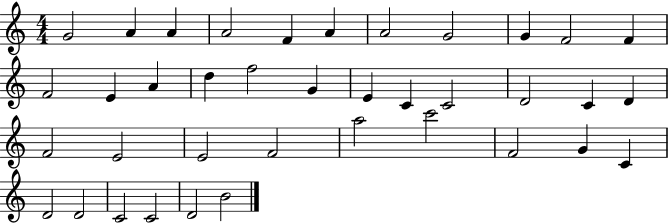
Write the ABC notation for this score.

X:1
T:
M:4/4
L:1/8
K:C
G4 A2 A2 | A4 F2 A2 | A4 G4 | G2 F4 F2 |
F4 E2 A2 | d2 f4 G2 | E2 C2 C4 | D4 C2 D2 |
F4 E4 | E4 F4 | a4 c'4 | F4 G2 C2 |
D4 D4 | C4 C4 | D4 B4 |]